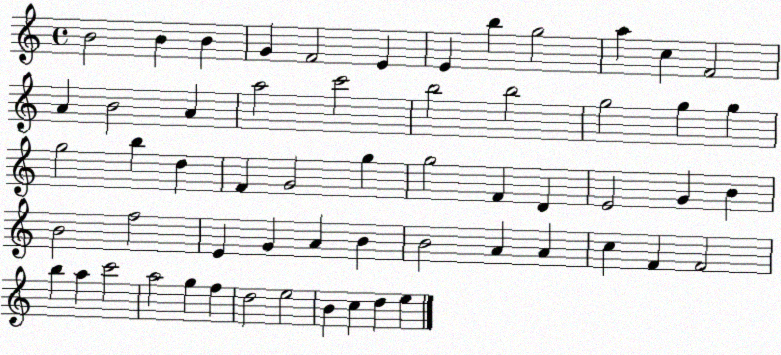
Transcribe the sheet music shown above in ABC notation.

X:1
T:
M:C
L:1/8
K:C
B4 B2 B2 | G2 F4 E2 | E2 b2 g4 | a2 c2 F4 |
A2 B4 A2 | a4 c'4 | b4 b4 | g4 g2 g2 |
g4 b2 d2 | F2 G4 g2 | g4 F2 D2 | E4 G2 B2 |
B4 f4 | E2 G2 A2 B2 | B4 A2 A2 | c2 F2 F4 |
b2 a2 c'4 | a4 g2 f2 | d4 e4 | B2 c2 d2 e2 |]